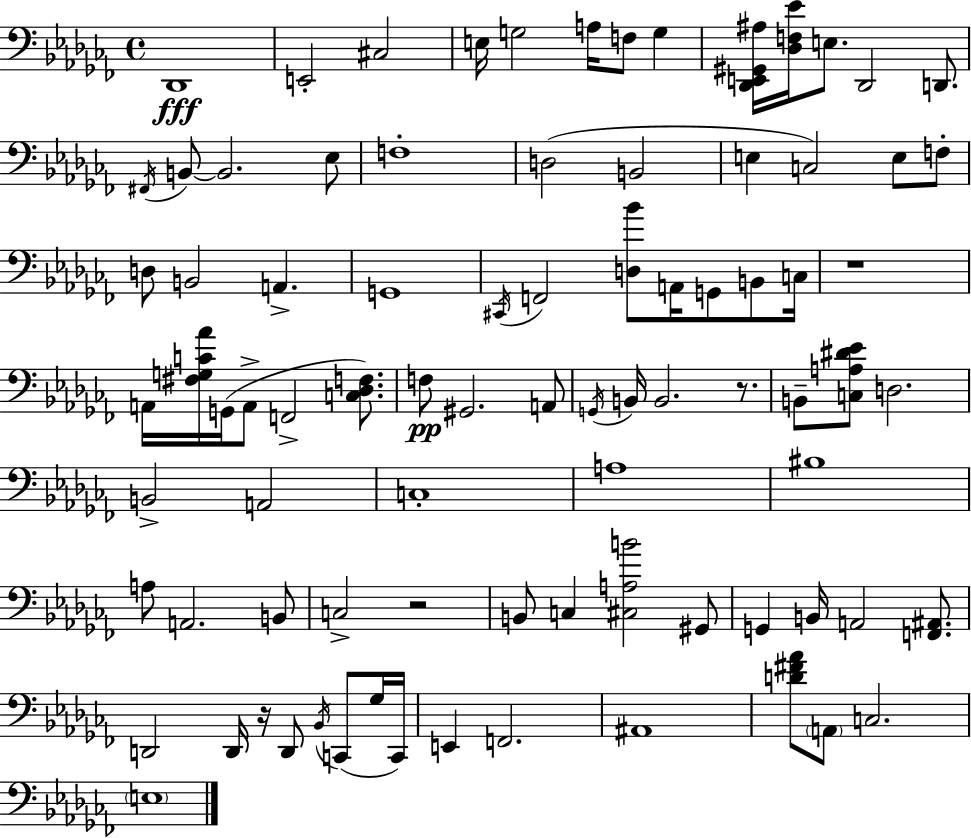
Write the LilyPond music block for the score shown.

{
  \clef bass
  \time 4/4
  \defaultTimeSignature
  \key aes \minor
  des,1\fff | e,2-. cis2 | e16 g2 a16 f8 g4 | <des, e, gis, ais>16 <des f ees'>16 e8. des,2 d,8. | \break \acciaccatura { fis,16 } b,8~ b,2. ees8 | f1-. | d2( b,2 | e4 c2) e8 f8-. | \break d8 b,2 a,4.-> | g,1 | \acciaccatura { cis,16 } f,2 <d bes'>8 a,16 g,8 b,8 c16 | r1 | \break a,16 <fis g c' aes'>16 g,16( a,8-> f,2-> <c des f>8.) | f8\pp gis,2. a,8 | \acciaccatura { g,16 } b,16 b,2. r8. | b,8-- <c a dis' ees'>8 d2. | \break b,2-> a,2 | c1-. | a1 | bis1 | \break a8 a,2. b,8 | c2-> r2 | b,8 c4 <cis a b'>2 gis,8 | g,4 b,16 a,2 <f, ais,>8. | \break d,2 d,16 r16 d,8 \acciaccatura { bes,16 }( c,8 ges16 c,16) | e,4 f,2. | ais,1 | <d' fis' aes'>8 \parenthesize a,8 c2. | \break \parenthesize e1 | \bar "|."
}